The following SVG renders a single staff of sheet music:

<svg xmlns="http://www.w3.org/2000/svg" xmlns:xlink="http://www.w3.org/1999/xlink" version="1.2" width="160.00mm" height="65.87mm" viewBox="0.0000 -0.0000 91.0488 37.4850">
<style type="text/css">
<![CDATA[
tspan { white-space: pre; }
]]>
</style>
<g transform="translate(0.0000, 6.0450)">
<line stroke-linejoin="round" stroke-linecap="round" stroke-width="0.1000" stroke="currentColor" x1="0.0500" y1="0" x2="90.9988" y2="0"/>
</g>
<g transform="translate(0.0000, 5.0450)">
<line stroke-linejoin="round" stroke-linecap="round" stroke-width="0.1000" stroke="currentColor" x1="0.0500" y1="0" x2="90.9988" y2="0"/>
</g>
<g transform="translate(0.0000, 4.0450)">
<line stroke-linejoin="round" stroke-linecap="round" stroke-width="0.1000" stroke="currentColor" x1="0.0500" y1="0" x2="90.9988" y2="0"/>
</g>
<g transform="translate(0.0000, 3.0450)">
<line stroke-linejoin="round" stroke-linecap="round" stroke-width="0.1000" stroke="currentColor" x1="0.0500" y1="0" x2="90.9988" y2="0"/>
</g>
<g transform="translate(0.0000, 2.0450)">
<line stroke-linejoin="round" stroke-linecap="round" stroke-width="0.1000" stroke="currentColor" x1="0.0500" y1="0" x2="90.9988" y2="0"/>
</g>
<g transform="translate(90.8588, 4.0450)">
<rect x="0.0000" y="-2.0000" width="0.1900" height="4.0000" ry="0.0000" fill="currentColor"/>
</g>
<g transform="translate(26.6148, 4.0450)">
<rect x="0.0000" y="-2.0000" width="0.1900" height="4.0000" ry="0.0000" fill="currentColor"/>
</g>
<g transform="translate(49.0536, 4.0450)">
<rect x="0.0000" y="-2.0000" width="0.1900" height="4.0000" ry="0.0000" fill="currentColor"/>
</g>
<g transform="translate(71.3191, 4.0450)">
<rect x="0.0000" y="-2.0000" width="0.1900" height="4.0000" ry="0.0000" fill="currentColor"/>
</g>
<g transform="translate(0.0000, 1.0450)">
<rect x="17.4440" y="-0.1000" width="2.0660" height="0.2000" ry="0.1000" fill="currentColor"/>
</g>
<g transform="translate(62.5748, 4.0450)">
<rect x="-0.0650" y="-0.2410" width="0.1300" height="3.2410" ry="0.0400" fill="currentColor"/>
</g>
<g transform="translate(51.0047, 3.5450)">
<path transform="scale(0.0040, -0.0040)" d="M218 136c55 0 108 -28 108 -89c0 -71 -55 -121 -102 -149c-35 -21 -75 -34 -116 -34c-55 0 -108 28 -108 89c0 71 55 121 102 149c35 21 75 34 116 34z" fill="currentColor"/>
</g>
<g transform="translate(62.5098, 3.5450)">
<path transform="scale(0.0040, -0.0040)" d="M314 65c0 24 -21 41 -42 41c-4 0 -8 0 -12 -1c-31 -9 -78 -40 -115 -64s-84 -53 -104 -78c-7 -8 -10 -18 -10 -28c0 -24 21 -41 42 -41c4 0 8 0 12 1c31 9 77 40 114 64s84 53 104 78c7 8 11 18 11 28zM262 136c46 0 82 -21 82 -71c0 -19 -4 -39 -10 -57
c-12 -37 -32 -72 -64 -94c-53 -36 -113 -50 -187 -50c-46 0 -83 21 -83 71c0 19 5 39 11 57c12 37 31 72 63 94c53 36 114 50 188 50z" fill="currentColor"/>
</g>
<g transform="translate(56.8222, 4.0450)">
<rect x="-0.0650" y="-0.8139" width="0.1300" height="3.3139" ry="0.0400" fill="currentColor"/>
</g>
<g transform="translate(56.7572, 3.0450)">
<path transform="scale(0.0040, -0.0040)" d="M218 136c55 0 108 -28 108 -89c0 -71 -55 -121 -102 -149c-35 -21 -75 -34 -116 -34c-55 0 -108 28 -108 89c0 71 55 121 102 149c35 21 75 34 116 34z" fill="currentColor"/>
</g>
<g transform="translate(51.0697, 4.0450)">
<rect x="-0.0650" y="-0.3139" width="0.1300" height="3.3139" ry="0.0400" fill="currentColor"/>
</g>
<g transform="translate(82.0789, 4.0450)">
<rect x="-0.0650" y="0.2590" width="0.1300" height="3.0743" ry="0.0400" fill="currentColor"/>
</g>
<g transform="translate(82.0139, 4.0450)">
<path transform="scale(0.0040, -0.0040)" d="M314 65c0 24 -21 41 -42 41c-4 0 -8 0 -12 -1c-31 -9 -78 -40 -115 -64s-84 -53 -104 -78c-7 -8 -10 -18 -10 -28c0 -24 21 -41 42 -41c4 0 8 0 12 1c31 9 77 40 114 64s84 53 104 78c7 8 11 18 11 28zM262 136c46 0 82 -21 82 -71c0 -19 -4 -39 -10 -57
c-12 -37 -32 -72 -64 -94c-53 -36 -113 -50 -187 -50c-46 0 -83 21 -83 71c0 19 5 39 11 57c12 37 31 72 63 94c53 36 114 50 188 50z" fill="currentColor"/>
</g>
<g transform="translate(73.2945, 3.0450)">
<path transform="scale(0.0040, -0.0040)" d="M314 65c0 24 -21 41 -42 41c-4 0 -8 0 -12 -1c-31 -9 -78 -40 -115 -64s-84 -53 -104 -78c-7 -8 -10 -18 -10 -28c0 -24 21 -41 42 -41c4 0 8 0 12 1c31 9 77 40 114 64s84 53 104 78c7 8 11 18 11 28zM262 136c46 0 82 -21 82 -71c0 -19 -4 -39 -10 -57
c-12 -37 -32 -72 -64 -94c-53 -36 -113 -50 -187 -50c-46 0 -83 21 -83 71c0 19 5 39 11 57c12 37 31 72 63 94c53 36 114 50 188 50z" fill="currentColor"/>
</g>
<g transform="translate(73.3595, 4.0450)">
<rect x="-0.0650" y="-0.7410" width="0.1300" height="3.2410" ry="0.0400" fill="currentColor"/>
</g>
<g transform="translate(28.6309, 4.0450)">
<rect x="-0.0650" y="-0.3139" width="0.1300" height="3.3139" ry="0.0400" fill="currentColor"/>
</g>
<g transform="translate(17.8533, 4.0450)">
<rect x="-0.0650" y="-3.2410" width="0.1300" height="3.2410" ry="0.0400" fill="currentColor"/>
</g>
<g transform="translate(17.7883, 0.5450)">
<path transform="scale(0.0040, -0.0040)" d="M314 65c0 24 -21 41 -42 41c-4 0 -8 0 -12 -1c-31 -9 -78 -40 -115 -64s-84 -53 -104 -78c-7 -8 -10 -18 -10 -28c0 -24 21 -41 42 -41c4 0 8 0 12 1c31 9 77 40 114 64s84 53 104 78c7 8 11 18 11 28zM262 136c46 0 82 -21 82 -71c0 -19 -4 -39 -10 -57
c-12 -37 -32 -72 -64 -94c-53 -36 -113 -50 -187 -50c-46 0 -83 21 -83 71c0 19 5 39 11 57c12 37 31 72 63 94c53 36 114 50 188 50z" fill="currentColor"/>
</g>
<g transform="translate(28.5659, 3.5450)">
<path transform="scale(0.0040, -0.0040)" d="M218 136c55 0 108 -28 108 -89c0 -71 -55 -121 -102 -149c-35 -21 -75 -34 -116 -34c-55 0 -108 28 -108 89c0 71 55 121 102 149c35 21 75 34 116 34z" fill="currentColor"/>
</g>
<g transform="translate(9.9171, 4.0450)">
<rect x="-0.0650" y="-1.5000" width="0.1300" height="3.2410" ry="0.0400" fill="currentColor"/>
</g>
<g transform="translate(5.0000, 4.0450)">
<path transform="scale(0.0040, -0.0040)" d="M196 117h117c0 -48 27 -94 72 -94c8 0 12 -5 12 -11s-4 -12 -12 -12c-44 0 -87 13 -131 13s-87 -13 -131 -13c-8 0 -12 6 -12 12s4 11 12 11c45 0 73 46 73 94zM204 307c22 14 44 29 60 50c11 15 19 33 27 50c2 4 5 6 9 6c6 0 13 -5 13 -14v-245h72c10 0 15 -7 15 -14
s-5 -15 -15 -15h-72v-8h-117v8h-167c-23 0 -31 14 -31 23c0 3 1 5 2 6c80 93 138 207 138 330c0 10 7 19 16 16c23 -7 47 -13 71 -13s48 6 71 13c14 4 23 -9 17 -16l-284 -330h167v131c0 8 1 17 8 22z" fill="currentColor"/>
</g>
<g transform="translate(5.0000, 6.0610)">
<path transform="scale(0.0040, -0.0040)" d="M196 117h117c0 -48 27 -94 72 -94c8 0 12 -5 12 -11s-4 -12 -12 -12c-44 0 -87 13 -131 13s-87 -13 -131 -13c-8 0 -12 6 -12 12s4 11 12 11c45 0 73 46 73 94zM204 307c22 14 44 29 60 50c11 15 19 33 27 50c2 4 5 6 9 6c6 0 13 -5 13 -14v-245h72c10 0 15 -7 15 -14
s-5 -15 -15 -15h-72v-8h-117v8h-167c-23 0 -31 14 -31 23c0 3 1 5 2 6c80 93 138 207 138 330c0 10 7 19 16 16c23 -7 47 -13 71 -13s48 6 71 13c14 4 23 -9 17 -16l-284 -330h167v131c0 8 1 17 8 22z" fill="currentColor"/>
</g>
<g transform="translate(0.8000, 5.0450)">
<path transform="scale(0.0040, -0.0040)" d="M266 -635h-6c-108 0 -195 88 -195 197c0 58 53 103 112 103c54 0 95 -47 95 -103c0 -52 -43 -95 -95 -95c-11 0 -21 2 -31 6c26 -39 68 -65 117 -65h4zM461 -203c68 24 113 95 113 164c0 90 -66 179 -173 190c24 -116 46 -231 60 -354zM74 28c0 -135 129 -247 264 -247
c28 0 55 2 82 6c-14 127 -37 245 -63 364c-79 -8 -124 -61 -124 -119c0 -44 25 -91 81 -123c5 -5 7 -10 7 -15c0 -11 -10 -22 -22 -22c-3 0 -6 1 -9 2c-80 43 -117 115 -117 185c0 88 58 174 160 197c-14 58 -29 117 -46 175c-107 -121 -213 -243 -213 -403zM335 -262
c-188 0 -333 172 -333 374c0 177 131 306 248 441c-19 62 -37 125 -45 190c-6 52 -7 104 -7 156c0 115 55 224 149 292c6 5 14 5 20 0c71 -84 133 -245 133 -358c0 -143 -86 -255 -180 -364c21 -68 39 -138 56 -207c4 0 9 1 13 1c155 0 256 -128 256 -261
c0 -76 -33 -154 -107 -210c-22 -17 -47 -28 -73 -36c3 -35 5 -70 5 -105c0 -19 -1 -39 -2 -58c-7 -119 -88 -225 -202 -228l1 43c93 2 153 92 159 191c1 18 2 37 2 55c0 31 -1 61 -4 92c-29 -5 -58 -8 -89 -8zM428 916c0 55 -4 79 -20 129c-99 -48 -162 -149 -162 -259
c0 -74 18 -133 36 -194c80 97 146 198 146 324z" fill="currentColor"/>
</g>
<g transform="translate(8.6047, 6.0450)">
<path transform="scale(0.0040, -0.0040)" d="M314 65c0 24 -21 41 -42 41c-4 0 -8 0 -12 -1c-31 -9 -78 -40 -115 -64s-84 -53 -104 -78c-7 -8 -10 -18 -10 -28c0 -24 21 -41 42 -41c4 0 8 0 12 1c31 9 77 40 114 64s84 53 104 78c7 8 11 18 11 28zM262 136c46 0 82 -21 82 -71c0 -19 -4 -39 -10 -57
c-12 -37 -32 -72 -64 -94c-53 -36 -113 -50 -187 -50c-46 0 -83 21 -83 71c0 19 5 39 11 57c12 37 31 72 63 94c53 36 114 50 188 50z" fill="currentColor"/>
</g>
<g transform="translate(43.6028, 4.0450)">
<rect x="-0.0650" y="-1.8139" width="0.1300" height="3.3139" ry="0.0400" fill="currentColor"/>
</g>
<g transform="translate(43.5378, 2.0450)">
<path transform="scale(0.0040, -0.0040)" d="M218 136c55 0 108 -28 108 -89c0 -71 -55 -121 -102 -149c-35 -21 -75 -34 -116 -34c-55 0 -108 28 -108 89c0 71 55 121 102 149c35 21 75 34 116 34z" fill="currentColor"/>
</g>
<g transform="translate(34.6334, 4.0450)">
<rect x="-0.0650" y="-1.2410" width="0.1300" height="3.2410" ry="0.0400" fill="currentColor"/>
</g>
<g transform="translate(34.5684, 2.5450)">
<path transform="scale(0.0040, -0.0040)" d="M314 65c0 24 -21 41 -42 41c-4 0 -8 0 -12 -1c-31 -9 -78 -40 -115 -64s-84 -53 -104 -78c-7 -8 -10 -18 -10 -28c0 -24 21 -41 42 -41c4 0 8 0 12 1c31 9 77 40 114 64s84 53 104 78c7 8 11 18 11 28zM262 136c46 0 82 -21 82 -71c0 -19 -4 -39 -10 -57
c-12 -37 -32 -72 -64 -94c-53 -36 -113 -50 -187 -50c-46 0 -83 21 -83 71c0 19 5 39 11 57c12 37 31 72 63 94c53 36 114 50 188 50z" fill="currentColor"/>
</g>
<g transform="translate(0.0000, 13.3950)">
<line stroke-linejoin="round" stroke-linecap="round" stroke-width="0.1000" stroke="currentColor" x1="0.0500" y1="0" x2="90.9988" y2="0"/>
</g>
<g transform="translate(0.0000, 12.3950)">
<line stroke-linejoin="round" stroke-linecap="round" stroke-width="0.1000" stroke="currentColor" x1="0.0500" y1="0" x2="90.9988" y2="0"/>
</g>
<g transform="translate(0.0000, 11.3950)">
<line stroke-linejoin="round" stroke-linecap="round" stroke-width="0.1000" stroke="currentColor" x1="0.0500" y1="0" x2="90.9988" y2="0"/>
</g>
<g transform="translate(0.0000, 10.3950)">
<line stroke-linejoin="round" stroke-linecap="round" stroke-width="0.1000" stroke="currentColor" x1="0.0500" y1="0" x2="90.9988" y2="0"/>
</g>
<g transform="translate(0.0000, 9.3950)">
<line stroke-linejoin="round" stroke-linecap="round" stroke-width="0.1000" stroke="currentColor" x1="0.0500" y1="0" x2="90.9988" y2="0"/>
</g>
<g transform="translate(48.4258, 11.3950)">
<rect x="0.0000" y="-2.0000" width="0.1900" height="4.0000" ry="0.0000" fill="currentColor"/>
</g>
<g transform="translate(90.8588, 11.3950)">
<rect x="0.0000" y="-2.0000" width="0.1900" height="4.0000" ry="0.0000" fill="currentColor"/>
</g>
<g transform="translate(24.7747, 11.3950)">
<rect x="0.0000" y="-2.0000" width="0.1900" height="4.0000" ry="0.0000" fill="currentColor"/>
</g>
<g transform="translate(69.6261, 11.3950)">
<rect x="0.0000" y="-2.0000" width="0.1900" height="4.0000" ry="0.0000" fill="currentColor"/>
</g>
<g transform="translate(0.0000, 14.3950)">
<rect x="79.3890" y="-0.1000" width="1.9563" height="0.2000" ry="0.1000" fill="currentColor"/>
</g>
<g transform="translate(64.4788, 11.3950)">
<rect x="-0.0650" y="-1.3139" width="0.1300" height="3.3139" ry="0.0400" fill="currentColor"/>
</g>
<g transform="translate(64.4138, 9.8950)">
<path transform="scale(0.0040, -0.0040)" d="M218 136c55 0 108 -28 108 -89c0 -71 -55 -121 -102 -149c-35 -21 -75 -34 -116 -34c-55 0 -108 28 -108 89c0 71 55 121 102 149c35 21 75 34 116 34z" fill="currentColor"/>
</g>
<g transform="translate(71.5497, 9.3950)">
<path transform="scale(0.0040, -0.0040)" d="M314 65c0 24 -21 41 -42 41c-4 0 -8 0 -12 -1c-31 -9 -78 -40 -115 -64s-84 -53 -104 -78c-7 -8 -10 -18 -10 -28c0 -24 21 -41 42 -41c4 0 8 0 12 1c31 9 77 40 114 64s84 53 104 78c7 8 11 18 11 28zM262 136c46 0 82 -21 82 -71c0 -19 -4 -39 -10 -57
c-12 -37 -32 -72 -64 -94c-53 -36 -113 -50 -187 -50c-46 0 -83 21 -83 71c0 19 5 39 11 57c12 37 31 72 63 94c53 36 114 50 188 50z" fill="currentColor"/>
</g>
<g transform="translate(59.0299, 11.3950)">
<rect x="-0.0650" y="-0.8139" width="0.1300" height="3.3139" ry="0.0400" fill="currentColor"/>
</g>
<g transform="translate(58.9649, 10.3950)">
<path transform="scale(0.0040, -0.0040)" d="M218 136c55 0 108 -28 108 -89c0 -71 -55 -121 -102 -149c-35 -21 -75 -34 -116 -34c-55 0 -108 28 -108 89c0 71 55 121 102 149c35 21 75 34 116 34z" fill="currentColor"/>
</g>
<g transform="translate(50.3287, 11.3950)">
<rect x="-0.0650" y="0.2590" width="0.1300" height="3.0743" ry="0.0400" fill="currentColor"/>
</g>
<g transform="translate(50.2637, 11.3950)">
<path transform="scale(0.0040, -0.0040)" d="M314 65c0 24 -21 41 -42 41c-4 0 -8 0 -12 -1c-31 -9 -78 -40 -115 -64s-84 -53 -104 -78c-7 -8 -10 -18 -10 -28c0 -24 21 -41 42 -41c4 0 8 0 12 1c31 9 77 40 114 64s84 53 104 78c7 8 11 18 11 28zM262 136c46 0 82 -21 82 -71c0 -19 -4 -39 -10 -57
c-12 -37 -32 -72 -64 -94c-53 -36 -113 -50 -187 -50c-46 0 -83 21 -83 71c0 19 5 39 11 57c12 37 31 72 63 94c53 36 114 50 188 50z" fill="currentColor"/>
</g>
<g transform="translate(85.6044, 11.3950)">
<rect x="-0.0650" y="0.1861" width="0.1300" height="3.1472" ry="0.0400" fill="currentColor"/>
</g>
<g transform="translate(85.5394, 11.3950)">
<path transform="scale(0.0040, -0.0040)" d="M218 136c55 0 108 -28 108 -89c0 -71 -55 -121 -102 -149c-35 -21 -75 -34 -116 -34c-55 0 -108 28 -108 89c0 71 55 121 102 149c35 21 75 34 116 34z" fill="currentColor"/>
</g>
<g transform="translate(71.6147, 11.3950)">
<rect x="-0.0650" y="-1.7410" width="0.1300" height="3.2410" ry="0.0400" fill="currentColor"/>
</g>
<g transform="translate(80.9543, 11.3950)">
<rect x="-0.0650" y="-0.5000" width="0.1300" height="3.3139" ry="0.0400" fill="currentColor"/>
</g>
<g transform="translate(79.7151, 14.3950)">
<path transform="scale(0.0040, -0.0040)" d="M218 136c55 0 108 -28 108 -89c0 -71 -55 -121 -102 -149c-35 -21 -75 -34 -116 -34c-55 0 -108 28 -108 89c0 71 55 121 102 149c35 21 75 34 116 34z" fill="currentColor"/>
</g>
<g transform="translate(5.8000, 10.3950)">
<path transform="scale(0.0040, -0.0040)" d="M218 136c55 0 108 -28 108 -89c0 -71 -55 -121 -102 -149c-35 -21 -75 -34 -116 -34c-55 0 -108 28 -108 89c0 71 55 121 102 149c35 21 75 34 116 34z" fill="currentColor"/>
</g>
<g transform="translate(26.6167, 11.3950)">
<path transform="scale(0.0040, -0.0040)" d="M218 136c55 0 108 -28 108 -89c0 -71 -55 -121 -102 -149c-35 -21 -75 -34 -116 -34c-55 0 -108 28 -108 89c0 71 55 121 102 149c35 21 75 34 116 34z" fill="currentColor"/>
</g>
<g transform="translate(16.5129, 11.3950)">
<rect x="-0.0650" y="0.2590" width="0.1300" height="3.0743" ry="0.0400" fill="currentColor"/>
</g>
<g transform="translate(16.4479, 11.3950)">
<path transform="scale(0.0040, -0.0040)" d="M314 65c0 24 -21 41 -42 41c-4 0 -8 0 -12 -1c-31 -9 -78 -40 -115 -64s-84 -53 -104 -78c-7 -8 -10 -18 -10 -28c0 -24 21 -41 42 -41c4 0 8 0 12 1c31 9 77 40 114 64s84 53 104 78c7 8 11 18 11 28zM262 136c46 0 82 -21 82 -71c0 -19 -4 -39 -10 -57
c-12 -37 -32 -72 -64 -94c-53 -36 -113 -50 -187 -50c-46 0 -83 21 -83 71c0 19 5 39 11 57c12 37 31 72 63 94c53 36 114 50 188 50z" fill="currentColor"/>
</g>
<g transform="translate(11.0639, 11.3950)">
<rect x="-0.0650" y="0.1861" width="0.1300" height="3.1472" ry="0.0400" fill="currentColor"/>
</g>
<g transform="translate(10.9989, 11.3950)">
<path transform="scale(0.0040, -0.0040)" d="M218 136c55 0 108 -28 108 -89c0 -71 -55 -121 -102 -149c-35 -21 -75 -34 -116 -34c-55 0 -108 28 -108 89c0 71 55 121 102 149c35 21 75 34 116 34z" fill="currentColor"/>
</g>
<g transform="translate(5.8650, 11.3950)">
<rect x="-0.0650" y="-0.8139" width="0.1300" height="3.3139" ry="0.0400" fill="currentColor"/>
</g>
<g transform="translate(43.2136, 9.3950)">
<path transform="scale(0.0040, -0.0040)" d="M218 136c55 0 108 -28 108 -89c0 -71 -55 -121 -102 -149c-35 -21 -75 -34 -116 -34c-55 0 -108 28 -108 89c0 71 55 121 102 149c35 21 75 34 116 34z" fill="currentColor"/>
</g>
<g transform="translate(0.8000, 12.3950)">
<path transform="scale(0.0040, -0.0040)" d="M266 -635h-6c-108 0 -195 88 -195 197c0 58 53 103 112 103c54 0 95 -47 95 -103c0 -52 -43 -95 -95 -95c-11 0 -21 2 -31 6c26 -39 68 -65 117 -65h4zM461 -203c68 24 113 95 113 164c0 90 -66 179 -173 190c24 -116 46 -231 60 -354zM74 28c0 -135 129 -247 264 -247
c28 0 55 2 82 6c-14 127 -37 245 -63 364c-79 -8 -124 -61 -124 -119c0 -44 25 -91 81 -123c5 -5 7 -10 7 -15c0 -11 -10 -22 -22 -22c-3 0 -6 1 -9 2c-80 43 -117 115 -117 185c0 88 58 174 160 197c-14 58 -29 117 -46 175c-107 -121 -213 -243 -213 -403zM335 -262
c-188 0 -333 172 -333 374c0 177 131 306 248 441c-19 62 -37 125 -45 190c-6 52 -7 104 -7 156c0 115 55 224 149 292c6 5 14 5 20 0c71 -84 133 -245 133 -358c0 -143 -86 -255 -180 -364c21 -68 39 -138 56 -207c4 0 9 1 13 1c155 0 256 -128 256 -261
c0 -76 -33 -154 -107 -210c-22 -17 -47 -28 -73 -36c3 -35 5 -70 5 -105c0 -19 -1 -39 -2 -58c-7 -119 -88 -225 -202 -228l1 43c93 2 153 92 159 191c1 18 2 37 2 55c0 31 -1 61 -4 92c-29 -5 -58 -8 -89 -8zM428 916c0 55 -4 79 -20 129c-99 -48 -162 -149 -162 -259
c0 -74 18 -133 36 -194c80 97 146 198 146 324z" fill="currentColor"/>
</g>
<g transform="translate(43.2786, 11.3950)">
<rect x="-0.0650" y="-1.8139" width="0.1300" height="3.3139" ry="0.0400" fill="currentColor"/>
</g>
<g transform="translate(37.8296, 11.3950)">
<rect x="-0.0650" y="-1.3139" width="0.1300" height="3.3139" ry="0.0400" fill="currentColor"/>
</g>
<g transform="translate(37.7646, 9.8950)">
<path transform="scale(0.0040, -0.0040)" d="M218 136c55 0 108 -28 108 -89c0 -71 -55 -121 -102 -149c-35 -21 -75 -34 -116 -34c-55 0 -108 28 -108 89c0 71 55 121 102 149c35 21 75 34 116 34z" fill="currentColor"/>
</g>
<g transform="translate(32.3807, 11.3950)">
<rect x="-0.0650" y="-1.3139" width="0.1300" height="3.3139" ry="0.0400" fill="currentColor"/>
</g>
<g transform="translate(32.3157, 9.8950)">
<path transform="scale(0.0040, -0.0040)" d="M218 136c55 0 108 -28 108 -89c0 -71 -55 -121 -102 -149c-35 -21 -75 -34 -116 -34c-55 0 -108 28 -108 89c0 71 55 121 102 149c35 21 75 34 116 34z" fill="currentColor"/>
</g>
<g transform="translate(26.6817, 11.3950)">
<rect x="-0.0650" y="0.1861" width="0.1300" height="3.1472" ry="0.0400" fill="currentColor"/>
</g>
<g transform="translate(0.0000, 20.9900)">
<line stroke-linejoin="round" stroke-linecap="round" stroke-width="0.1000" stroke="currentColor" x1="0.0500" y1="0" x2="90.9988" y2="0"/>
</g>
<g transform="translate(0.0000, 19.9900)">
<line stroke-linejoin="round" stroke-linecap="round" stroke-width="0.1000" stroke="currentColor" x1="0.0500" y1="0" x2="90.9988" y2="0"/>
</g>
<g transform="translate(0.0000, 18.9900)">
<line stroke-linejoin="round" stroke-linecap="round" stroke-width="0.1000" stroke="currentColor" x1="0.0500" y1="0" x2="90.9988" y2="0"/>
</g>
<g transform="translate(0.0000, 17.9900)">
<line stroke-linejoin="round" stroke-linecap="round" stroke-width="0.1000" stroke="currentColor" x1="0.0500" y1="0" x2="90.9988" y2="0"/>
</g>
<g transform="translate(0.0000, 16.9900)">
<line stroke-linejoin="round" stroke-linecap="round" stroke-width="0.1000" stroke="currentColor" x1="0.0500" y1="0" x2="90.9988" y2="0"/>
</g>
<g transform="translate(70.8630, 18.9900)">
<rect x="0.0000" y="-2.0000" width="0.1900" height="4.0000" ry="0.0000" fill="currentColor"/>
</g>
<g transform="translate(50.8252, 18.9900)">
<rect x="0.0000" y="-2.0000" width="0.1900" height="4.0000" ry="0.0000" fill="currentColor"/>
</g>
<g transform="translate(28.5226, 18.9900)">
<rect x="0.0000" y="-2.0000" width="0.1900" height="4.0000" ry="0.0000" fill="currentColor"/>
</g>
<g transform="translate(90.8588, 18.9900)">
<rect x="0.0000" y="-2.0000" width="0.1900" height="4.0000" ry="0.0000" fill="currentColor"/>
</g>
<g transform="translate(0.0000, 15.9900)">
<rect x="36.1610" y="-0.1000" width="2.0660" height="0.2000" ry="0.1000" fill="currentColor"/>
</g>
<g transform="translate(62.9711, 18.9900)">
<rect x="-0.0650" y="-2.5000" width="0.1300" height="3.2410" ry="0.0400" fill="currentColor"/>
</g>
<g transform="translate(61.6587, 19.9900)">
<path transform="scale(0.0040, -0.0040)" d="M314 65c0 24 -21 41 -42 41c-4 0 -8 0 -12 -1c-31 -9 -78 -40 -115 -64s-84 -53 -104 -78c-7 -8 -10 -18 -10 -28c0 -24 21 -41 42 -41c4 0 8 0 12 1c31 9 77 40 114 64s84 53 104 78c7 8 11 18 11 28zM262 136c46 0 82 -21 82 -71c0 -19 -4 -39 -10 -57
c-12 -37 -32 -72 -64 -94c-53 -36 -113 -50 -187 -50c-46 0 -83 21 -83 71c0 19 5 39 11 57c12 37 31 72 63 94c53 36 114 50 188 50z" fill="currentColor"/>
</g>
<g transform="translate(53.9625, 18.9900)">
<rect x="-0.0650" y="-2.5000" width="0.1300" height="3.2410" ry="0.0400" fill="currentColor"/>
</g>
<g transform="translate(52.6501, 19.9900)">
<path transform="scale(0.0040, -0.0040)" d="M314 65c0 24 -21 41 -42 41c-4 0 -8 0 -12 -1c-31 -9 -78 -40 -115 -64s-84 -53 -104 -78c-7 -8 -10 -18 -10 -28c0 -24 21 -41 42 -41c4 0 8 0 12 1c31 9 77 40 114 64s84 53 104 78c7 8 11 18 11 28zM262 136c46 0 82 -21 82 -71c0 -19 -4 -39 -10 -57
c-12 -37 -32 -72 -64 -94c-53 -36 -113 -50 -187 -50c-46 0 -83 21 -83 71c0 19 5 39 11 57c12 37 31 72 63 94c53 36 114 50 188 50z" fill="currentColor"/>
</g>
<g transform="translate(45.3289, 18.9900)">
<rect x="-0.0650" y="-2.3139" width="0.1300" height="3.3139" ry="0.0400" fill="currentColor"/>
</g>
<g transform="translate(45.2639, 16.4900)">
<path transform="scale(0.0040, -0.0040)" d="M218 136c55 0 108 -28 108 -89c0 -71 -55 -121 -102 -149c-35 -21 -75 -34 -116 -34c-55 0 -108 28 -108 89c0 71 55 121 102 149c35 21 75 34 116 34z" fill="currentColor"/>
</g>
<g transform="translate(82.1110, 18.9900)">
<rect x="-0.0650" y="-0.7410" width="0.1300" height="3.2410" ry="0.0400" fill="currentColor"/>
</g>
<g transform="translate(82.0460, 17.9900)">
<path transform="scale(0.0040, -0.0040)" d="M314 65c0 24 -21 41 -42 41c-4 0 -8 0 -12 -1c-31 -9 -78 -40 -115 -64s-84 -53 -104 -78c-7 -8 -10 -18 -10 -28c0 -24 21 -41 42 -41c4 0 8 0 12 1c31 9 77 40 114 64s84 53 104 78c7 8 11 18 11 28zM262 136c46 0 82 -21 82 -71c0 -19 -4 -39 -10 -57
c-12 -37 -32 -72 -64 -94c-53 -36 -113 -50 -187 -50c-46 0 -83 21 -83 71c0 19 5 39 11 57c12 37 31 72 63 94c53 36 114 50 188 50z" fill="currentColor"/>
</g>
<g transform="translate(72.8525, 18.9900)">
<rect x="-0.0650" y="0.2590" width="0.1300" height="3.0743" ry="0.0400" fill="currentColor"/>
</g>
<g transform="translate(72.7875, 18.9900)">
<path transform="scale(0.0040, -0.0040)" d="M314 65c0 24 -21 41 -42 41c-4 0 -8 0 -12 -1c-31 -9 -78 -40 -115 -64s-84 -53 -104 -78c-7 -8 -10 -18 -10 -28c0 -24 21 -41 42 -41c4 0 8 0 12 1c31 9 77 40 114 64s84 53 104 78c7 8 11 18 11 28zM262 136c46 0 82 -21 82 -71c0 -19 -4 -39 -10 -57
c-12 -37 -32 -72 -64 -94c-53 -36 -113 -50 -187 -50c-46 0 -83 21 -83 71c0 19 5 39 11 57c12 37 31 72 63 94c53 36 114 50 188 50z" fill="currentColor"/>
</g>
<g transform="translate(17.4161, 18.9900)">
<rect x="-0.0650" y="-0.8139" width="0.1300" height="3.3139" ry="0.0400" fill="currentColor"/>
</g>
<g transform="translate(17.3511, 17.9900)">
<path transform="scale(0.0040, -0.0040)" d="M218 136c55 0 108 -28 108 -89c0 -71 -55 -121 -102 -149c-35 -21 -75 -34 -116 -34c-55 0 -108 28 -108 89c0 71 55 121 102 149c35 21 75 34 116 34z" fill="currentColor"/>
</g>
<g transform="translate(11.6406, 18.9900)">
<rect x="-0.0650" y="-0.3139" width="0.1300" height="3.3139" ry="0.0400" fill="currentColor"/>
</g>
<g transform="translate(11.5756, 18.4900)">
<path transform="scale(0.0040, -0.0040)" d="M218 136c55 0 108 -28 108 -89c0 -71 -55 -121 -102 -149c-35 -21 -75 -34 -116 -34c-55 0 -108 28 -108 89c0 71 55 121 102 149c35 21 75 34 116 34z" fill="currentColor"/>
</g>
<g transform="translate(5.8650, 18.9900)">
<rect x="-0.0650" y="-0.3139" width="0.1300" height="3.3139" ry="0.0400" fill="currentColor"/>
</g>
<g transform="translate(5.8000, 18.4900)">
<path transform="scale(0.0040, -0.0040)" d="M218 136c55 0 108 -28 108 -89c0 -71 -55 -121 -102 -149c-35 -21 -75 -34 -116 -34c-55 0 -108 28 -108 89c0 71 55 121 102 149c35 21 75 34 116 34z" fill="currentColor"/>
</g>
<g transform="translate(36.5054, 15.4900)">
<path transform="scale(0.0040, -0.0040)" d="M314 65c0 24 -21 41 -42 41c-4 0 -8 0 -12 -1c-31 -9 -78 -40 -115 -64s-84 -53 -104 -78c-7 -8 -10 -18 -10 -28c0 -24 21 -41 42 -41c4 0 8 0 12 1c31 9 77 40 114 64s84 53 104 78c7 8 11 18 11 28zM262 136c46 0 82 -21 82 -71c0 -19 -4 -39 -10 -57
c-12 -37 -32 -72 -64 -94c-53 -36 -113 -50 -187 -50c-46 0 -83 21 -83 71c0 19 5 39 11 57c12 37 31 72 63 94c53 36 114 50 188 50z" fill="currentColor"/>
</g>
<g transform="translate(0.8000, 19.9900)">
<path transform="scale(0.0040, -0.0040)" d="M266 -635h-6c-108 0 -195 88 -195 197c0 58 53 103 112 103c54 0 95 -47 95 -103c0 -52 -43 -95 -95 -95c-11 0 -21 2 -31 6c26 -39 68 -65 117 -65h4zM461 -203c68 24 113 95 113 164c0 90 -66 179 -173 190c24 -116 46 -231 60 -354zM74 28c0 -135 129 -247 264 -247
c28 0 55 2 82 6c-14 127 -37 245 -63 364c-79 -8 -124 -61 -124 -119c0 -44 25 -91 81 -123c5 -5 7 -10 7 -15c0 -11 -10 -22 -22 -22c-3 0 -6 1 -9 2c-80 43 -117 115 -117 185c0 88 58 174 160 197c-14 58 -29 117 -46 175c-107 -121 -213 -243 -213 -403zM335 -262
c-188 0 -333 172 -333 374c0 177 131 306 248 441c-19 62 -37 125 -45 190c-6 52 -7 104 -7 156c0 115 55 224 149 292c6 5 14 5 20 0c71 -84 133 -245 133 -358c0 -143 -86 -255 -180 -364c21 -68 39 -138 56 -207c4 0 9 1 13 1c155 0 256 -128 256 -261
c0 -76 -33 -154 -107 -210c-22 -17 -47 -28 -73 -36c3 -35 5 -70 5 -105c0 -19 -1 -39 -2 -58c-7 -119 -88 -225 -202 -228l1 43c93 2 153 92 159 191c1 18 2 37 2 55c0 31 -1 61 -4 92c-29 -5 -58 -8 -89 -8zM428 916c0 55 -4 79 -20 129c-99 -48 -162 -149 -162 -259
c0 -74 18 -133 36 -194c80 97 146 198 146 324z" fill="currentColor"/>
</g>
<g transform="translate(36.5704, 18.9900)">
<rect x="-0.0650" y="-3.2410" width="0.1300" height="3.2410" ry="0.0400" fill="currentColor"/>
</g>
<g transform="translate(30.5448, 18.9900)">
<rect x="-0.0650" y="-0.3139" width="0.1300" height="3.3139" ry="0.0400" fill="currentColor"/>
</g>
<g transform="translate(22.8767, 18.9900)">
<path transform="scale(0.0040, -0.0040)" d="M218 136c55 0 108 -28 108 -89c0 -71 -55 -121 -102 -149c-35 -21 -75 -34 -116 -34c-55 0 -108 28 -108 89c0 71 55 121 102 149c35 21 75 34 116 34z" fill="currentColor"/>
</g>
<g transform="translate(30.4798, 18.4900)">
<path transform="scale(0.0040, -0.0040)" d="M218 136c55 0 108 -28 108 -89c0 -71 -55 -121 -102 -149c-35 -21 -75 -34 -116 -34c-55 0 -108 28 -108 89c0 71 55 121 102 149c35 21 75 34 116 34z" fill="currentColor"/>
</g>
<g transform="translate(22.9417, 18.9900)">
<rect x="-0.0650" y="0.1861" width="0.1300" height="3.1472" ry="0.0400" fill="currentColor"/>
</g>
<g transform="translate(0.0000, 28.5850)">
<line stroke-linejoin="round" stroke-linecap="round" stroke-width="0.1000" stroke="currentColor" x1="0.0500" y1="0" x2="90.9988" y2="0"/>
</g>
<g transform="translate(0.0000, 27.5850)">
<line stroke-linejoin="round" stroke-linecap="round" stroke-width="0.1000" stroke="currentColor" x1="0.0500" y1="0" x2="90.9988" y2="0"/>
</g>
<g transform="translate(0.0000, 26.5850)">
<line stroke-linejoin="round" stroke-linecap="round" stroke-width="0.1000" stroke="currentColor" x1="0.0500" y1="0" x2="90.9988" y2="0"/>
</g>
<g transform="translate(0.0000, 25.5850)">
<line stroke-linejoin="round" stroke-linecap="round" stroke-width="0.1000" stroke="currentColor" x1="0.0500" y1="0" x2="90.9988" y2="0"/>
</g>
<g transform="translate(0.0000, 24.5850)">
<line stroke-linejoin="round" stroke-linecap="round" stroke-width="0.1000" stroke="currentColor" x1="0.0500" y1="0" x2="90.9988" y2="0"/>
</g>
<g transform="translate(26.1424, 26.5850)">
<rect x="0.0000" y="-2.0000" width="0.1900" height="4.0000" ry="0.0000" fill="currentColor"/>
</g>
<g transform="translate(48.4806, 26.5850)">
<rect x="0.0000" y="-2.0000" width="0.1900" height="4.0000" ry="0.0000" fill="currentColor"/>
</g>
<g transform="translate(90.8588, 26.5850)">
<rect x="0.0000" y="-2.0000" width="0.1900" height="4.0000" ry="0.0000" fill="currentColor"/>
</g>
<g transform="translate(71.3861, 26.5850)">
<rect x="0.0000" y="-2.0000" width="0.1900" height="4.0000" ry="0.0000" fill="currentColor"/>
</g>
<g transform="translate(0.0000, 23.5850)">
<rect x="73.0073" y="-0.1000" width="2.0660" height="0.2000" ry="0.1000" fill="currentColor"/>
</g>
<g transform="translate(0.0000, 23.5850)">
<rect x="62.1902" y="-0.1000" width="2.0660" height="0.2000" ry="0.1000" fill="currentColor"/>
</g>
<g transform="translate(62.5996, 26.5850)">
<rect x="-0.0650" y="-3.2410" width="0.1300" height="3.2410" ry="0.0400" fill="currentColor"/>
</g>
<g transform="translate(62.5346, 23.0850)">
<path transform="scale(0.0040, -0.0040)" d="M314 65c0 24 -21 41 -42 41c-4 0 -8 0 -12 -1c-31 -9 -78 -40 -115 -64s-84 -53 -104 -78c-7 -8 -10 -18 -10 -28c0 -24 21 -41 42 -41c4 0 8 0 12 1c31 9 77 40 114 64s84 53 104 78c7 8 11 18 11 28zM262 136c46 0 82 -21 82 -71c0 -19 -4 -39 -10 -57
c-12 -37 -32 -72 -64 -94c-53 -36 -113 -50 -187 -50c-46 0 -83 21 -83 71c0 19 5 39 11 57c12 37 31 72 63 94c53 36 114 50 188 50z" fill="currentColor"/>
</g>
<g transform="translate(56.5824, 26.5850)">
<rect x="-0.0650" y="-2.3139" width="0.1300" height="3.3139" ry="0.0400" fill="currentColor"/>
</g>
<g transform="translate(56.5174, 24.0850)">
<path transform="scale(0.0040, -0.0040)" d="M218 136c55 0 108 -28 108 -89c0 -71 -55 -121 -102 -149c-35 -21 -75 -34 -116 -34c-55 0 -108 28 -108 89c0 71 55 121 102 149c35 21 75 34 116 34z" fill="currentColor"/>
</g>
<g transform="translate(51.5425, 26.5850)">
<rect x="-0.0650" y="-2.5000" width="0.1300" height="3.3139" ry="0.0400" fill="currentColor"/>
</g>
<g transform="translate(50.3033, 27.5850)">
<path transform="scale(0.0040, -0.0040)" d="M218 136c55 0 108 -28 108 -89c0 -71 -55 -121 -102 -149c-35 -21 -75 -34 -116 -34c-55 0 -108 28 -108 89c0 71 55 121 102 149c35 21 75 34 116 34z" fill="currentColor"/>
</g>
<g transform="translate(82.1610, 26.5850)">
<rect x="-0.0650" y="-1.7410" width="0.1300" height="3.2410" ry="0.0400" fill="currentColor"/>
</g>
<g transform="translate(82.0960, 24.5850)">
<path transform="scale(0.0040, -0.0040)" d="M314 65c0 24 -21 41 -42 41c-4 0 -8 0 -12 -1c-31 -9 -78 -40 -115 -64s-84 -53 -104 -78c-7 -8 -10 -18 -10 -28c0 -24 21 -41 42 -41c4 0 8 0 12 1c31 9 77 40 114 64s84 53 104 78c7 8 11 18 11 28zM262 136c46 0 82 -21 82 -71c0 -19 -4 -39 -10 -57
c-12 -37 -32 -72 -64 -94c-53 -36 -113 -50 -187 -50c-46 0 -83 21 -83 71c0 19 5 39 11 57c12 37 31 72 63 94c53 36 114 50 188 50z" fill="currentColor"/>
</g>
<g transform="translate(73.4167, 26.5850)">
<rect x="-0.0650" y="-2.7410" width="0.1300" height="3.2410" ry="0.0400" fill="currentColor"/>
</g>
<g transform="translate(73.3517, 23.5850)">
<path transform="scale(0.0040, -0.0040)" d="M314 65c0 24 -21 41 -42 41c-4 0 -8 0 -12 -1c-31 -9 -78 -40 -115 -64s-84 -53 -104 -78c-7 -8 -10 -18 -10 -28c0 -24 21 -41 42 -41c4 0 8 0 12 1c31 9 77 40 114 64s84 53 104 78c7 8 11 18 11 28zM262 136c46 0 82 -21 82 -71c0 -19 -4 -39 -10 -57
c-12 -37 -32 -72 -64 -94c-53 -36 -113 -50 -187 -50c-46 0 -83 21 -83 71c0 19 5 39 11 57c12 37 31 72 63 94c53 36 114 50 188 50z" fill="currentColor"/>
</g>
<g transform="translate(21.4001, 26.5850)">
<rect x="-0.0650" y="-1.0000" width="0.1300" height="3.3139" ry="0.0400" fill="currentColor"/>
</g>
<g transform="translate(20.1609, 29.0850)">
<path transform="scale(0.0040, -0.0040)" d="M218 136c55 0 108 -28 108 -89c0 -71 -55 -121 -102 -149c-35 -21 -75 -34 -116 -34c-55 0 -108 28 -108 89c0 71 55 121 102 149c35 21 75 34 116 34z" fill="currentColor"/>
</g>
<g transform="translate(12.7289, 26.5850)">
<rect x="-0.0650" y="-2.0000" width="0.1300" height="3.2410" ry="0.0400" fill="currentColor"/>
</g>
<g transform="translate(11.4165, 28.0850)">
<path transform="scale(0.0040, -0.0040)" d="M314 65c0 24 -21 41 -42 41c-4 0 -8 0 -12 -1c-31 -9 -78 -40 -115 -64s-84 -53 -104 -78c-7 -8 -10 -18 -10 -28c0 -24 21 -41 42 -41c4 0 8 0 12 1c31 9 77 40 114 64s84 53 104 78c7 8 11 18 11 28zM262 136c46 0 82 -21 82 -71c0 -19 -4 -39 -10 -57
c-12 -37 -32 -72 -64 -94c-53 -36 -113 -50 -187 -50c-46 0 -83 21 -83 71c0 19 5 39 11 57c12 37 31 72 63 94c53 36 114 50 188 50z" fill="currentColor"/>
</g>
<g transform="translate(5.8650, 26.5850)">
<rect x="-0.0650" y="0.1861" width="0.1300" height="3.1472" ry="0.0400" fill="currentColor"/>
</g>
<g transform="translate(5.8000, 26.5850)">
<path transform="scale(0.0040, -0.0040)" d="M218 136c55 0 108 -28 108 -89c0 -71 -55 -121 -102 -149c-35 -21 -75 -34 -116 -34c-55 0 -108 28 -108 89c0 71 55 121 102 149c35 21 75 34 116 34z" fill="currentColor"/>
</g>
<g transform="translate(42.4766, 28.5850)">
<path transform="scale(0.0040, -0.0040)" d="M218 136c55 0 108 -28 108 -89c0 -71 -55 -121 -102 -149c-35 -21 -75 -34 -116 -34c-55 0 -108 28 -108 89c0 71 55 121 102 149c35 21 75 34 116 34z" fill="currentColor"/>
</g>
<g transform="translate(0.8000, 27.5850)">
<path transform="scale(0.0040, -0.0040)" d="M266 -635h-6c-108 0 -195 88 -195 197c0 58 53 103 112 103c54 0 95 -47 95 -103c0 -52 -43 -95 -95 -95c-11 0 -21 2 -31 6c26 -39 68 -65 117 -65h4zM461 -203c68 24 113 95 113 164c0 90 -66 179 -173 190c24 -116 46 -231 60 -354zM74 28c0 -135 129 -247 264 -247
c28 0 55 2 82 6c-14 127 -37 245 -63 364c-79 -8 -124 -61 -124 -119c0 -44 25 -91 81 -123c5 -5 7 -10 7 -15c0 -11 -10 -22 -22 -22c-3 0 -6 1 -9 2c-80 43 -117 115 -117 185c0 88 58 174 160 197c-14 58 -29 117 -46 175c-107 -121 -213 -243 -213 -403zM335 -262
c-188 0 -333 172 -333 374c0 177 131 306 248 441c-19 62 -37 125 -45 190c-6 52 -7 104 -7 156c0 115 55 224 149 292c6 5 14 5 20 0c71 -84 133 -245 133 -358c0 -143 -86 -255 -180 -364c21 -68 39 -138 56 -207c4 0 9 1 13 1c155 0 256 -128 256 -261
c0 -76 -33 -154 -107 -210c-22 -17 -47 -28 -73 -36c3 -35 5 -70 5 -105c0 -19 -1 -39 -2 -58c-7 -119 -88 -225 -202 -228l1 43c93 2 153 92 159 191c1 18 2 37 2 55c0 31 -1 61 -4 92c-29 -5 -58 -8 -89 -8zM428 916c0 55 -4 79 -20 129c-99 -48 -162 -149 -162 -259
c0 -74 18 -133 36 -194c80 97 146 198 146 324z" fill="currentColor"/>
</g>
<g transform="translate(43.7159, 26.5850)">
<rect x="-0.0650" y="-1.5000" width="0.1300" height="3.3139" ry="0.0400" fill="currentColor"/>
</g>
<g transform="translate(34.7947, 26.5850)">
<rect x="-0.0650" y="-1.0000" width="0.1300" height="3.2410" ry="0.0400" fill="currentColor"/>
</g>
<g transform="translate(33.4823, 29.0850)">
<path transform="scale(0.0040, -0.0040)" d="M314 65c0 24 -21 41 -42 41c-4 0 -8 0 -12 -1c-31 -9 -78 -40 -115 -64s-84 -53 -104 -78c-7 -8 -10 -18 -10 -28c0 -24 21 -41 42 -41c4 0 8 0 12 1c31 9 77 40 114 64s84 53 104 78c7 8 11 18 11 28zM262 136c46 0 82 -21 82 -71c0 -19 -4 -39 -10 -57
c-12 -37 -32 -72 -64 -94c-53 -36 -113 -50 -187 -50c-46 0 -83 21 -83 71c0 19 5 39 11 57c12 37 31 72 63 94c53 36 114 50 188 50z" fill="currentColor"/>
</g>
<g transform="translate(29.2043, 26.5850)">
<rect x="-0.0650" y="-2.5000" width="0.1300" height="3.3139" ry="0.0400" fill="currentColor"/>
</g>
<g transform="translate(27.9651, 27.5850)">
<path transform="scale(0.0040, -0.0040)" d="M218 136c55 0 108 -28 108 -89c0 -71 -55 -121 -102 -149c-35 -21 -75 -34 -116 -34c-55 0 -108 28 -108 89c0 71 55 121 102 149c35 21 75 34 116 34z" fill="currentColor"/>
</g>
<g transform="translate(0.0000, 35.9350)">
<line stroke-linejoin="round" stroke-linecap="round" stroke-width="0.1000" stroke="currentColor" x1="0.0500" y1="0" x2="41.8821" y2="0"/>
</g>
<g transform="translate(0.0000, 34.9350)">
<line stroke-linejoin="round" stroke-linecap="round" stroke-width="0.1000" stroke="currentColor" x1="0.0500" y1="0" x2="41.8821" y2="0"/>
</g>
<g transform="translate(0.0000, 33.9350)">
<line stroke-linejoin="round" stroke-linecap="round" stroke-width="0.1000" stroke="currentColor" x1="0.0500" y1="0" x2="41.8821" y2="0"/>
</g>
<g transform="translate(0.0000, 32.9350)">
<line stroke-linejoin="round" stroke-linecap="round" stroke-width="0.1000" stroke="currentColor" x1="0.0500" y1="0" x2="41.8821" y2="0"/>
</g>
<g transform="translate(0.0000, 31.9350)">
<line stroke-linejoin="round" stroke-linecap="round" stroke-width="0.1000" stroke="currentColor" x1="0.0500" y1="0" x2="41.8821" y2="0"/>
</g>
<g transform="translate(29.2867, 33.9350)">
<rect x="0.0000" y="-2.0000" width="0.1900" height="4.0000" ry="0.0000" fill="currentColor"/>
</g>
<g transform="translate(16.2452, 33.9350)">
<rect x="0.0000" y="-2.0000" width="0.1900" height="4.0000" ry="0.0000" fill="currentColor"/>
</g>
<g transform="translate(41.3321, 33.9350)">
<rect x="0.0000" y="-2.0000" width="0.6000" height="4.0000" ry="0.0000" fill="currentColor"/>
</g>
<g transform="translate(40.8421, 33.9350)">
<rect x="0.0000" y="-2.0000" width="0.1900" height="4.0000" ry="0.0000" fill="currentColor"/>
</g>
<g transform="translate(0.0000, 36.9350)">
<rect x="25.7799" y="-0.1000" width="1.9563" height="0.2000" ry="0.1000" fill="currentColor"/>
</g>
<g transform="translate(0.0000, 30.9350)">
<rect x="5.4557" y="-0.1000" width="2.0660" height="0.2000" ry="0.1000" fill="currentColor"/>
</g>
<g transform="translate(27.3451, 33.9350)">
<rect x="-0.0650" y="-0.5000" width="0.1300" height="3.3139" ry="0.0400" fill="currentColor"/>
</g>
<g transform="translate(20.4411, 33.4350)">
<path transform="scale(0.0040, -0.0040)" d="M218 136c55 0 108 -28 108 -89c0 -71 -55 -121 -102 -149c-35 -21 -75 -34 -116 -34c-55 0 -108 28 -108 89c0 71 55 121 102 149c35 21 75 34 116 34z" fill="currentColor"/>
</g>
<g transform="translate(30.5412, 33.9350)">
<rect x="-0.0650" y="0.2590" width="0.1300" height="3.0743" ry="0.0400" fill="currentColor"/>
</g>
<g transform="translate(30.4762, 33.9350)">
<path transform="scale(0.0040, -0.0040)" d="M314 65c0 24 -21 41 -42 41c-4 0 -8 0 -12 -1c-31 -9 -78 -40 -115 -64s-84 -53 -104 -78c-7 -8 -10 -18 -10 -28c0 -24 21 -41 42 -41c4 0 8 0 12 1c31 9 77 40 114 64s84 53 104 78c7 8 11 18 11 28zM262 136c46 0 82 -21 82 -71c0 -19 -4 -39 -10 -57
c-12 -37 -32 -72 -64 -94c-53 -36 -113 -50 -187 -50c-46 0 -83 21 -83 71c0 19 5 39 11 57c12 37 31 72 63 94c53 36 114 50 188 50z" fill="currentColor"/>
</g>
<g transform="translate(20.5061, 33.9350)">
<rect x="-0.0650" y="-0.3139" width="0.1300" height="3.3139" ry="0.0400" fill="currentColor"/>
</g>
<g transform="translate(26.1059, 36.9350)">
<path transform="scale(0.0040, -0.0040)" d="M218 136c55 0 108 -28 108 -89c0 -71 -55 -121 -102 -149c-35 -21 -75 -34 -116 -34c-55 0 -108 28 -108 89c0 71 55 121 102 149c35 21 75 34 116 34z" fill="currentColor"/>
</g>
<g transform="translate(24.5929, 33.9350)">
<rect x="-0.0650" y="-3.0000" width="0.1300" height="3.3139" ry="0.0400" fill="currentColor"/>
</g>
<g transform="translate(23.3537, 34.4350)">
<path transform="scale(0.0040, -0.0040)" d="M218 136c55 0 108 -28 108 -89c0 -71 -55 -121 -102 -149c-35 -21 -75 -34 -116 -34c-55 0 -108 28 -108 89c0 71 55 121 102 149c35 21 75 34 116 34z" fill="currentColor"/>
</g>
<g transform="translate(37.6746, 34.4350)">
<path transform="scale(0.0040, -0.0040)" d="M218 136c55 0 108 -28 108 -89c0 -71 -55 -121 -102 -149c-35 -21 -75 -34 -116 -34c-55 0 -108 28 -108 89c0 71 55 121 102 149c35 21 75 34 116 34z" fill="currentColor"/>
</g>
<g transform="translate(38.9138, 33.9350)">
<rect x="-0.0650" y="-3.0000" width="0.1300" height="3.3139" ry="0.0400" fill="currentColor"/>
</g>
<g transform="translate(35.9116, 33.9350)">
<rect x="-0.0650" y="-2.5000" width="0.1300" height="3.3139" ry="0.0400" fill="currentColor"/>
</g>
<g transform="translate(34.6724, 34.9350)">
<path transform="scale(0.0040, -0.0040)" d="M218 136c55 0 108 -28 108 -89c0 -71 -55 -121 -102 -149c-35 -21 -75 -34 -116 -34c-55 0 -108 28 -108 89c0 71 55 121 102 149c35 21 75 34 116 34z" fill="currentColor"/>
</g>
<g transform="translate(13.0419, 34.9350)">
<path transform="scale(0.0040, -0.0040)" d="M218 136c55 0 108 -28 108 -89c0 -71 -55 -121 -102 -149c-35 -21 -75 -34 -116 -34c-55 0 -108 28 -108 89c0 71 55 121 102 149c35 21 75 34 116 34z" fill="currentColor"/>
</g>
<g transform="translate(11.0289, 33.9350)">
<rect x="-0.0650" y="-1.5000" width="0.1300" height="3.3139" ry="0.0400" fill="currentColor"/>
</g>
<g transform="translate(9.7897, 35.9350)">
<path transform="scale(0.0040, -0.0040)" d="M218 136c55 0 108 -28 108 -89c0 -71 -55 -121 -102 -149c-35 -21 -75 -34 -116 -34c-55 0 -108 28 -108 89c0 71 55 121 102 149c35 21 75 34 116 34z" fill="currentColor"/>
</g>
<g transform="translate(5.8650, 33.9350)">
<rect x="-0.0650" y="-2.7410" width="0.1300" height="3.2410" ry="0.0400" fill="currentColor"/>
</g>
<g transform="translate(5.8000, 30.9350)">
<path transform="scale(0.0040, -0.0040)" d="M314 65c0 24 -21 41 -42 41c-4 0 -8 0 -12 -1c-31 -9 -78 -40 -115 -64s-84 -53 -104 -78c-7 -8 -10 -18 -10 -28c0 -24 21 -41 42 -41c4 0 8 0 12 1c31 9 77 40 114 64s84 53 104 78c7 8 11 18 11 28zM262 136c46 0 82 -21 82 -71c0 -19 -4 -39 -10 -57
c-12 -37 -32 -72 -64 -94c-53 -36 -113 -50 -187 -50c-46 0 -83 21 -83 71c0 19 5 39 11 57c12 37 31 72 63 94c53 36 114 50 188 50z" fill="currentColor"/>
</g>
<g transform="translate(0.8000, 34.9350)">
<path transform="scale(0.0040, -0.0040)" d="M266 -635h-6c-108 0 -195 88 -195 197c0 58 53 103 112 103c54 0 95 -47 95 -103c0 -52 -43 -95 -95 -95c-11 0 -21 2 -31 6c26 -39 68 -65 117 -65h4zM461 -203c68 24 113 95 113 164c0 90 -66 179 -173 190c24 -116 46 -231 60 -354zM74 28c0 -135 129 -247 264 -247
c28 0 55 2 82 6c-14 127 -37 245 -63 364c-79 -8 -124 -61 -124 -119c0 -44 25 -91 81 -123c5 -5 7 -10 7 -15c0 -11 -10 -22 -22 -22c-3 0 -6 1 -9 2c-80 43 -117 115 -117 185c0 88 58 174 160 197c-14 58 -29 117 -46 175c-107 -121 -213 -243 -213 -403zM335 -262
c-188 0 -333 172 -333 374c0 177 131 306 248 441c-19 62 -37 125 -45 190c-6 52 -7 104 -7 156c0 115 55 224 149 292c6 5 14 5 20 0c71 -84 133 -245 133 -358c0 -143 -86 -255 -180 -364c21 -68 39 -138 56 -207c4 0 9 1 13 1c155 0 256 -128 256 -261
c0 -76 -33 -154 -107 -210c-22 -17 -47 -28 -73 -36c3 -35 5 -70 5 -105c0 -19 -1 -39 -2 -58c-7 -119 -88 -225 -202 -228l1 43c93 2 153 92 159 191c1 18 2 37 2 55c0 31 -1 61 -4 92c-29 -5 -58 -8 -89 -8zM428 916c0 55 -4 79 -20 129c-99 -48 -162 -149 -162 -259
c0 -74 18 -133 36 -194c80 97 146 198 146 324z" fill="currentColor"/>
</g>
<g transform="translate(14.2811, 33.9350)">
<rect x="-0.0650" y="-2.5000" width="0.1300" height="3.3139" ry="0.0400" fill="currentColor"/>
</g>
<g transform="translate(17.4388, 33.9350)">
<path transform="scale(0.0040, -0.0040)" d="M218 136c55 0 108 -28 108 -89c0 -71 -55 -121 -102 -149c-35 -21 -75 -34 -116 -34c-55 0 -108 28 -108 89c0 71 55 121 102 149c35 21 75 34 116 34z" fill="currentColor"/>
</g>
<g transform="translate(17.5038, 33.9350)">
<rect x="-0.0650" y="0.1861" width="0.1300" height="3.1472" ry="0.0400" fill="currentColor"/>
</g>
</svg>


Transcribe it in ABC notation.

X:1
T:
M:4/4
L:1/8
K:C
E4 b4 | c2 e4 f2 | c2 d2 c4 | d4 B4 |
d2 B2 B4 | B2 e2 e2 f2 | B4 d2 e2 | f4 C2 B2 |
c2 c2 d2 B2 | c2 b4 g2 | G4 G4 | B4 d4 |
B2 F4 D2 | G2 D4 E2 | G2 g2 b4 | a4 f4 |
a4 E2 G2 | B2 c2 A2 C2 | B4 G2 A2 |]